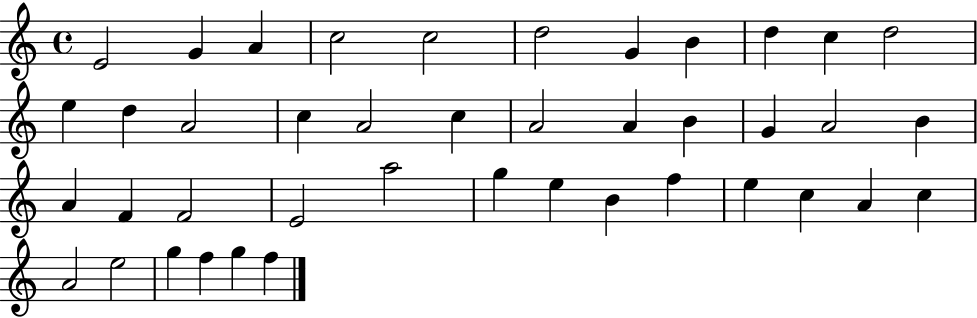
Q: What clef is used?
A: treble